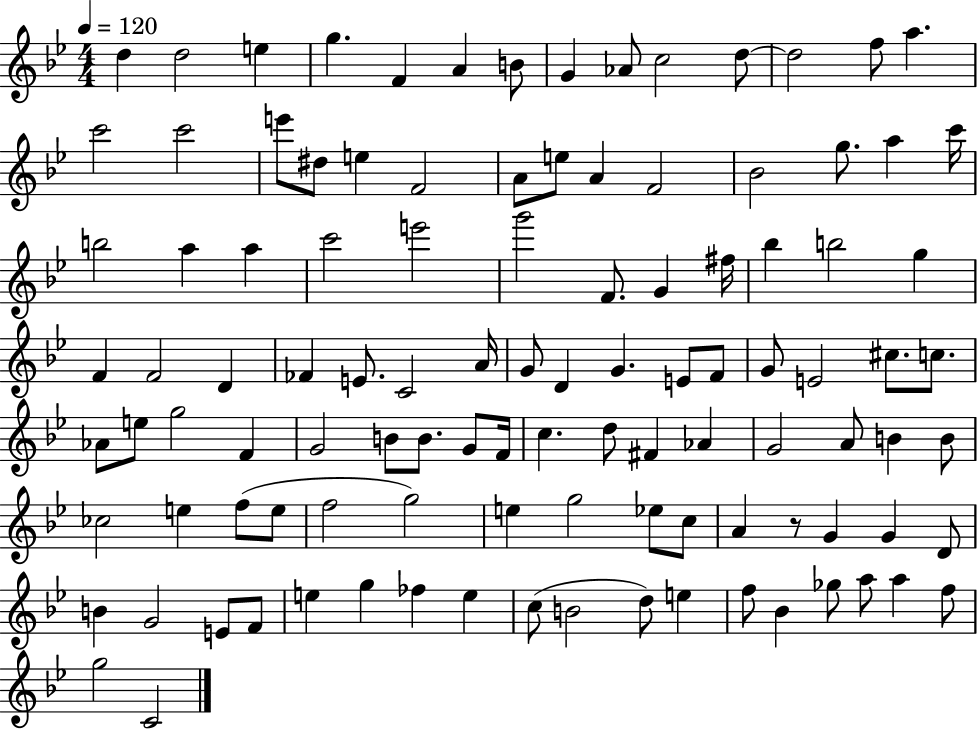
{
  \clef treble
  \numericTimeSignature
  \time 4/4
  \key bes \major
  \tempo 4 = 120
  d''4 d''2 e''4 | g''4. f'4 a'4 b'8 | g'4 aes'8 c''2 d''8~ | d''2 f''8 a''4. | \break c'''2 c'''2 | e'''8 dis''8 e''4 f'2 | a'8 e''8 a'4 f'2 | bes'2 g''8. a''4 c'''16 | \break b''2 a''4 a''4 | c'''2 e'''2 | g'''2 f'8. g'4 fis''16 | bes''4 b''2 g''4 | \break f'4 f'2 d'4 | fes'4 e'8. c'2 a'16 | g'8 d'4 g'4. e'8 f'8 | g'8 e'2 cis''8. c''8. | \break aes'8 e''8 g''2 f'4 | g'2 b'8 b'8. g'8 f'16 | c''4. d''8 fis'4 aes'4 | g'2 a'8 b'4 b'8 | \break ces''2 e''4 f''8( e''8 | f''2 g''2) | e''4 g''2 ees''8 c''8 | a'4 r8 g'4 g'4 d'8 | \break b'4 g'2 e'8 f'8 | e''4 g''4 fes''4 e''4 | c''8( b'2 d''8) e''4 | f''8 bes'4 ges''8 a''8 a''4 f''8 | \break g''2 c'2 | \bar "|."
}